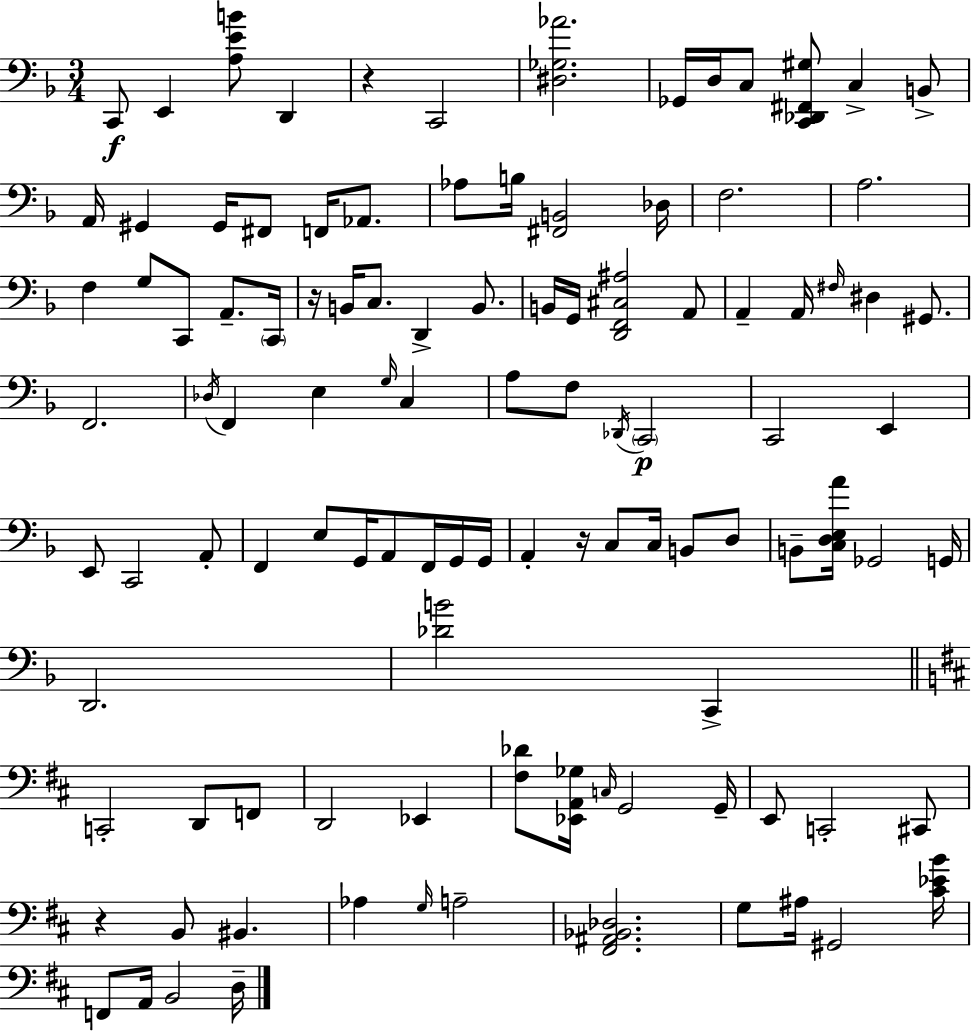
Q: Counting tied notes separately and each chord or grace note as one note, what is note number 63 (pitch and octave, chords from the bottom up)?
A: G2